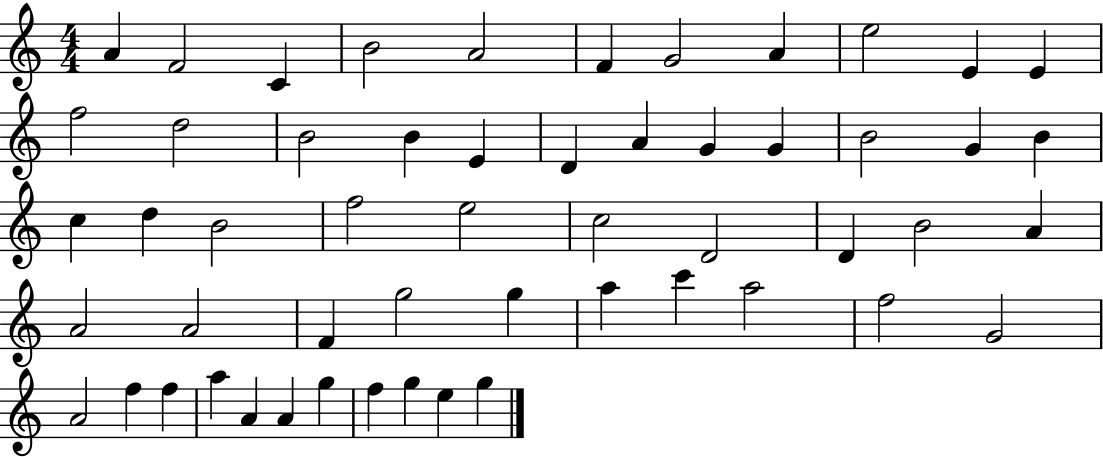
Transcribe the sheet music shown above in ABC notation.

X:1
T:
M:4/4
L:1/8
K:C
A2 F4 C2 | B4 A4 | F2 G4 A2 | e4 E2 E2 |
f4 d4 | B4 B2 E2 | D2 A2 G2 G2 | B4 G2 B2 |
c2 d2 B4 | f4 e4 | c4 D4 | D2 B4 A2 |
A4 A4 | F2 g4 g2 | a2 c'2 a4 | f4 G4 |
A4 f2 f2 | a2 A2 A2 g2 | f2 g2 e2 g2 |]